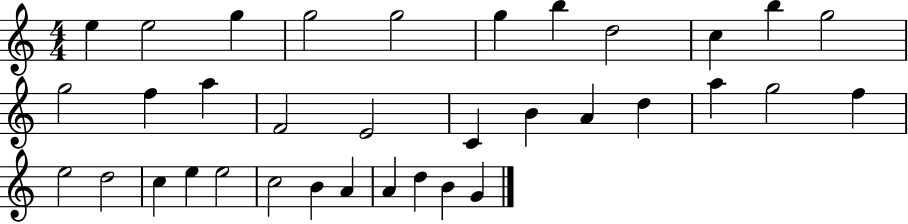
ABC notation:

X:1
T:
M:4/4
L:1/8
K:C
e2 e4 g2 | g4 g4 | g2 b2 d4 | c2 b2 g4 |
g4 f2 a2 | F4 E4 | C2 B2 A2 d2 | a2 g4 f2 |
e4 d4 | c2 e2 e4 | c4 B2 A2 | A2 d2 B2 G2 |]